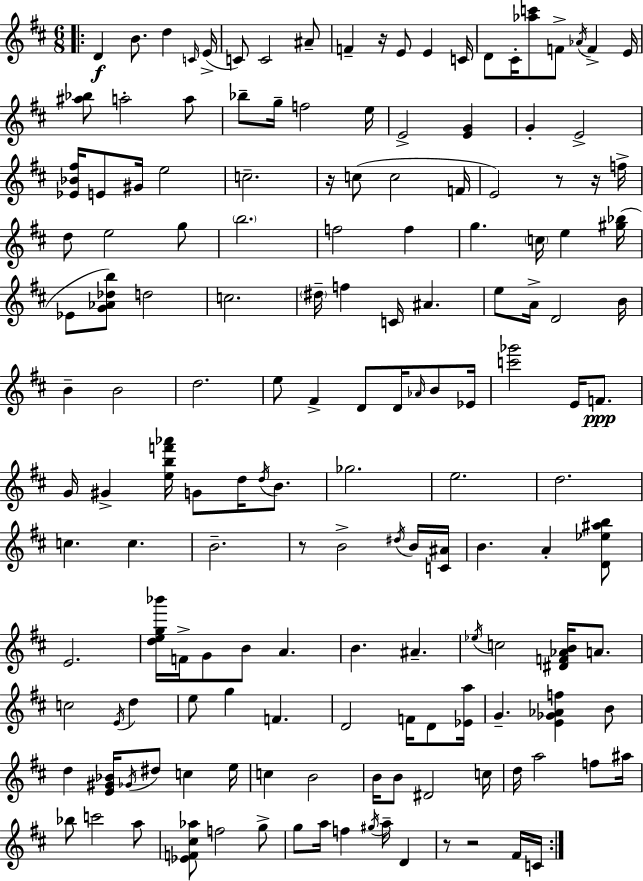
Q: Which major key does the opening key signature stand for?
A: D major